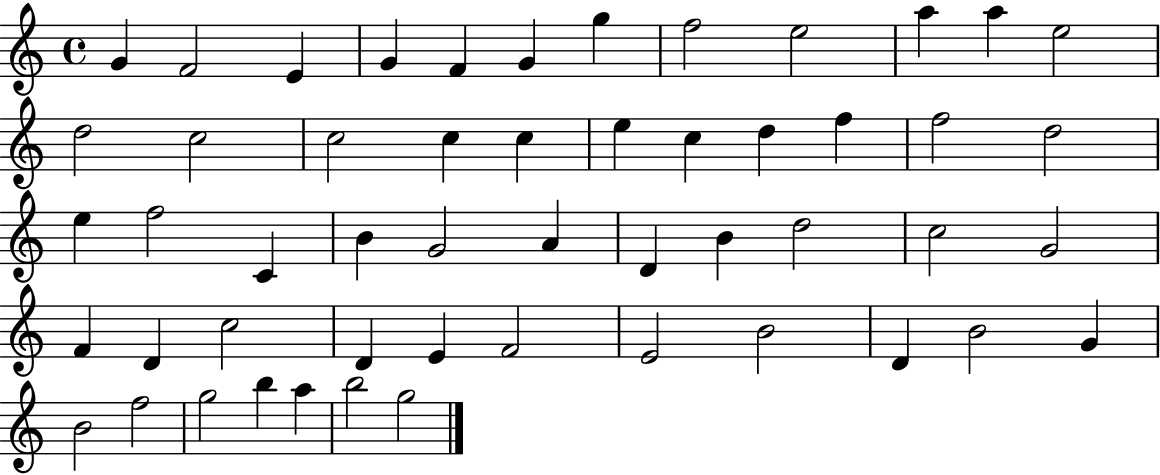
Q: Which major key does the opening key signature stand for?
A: C major